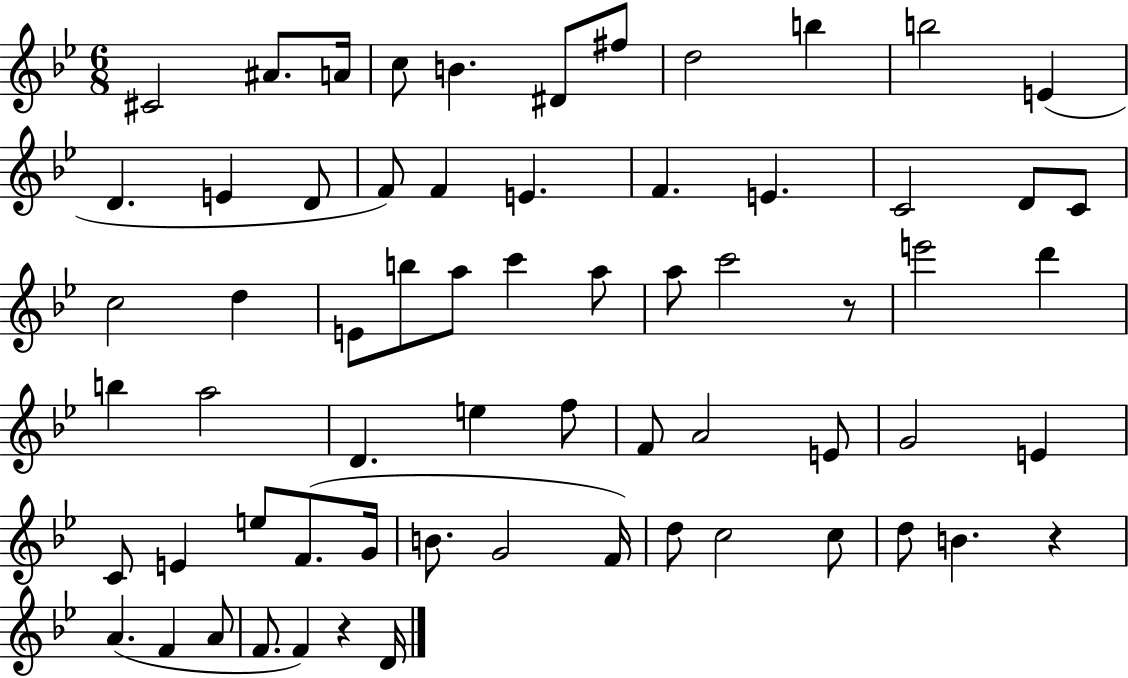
C#4/h A#4/e. A4/s C5/e B4/q. D#4/e F#5/e D5/h B5/q B5/h E4/q D4/q. E4/q D4/e F4/e F4/q E4/q. F4/q. E4/q. C4/h D4/e C4/e C5/h D5/q E4/e B5/e A5/e C6/q A5/e A5/e C6/h R/e E6/h D6/q B5/q A5/h D4/q. E5/q F5/e F4/e A4/h E4/e G4/h E4/q C4/e E4/q E5/e F4/e. G4/s B4/e. G4/h F4/s D5/e C5/h C5/e D5/e B4/q. R/q A4/q. F4/q A4/e F4/e. F4/q R/q D4/s